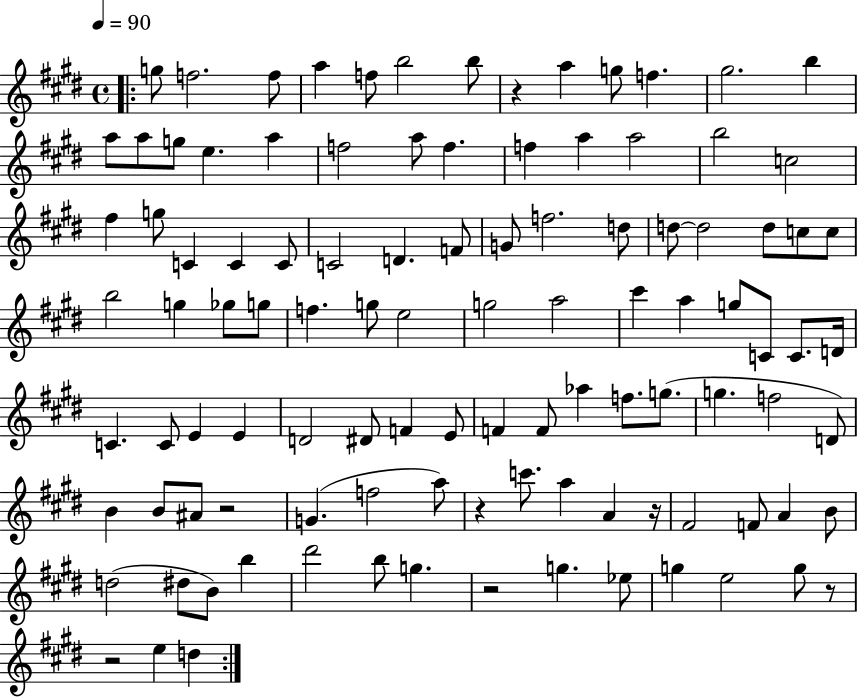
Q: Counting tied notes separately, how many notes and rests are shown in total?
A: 106